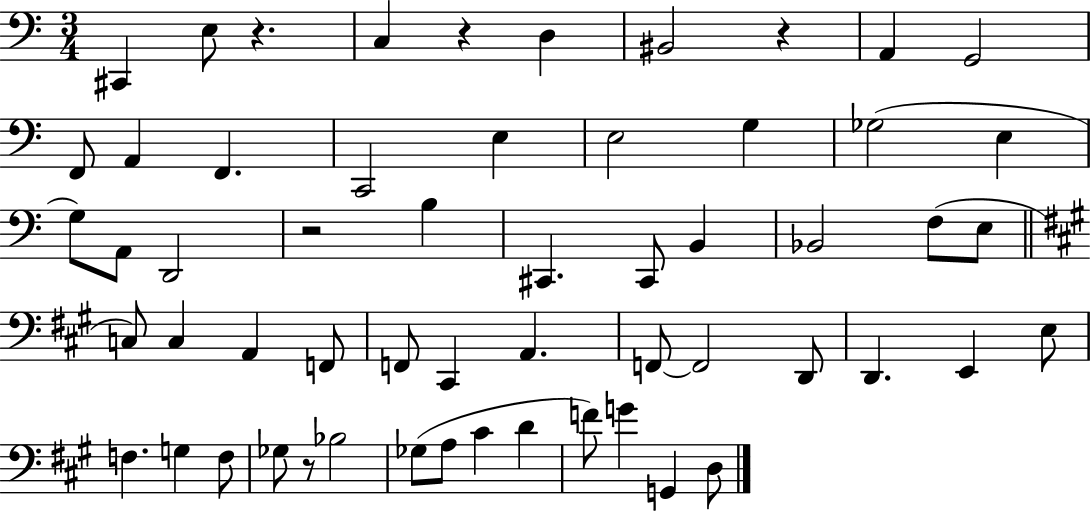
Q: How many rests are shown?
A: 5